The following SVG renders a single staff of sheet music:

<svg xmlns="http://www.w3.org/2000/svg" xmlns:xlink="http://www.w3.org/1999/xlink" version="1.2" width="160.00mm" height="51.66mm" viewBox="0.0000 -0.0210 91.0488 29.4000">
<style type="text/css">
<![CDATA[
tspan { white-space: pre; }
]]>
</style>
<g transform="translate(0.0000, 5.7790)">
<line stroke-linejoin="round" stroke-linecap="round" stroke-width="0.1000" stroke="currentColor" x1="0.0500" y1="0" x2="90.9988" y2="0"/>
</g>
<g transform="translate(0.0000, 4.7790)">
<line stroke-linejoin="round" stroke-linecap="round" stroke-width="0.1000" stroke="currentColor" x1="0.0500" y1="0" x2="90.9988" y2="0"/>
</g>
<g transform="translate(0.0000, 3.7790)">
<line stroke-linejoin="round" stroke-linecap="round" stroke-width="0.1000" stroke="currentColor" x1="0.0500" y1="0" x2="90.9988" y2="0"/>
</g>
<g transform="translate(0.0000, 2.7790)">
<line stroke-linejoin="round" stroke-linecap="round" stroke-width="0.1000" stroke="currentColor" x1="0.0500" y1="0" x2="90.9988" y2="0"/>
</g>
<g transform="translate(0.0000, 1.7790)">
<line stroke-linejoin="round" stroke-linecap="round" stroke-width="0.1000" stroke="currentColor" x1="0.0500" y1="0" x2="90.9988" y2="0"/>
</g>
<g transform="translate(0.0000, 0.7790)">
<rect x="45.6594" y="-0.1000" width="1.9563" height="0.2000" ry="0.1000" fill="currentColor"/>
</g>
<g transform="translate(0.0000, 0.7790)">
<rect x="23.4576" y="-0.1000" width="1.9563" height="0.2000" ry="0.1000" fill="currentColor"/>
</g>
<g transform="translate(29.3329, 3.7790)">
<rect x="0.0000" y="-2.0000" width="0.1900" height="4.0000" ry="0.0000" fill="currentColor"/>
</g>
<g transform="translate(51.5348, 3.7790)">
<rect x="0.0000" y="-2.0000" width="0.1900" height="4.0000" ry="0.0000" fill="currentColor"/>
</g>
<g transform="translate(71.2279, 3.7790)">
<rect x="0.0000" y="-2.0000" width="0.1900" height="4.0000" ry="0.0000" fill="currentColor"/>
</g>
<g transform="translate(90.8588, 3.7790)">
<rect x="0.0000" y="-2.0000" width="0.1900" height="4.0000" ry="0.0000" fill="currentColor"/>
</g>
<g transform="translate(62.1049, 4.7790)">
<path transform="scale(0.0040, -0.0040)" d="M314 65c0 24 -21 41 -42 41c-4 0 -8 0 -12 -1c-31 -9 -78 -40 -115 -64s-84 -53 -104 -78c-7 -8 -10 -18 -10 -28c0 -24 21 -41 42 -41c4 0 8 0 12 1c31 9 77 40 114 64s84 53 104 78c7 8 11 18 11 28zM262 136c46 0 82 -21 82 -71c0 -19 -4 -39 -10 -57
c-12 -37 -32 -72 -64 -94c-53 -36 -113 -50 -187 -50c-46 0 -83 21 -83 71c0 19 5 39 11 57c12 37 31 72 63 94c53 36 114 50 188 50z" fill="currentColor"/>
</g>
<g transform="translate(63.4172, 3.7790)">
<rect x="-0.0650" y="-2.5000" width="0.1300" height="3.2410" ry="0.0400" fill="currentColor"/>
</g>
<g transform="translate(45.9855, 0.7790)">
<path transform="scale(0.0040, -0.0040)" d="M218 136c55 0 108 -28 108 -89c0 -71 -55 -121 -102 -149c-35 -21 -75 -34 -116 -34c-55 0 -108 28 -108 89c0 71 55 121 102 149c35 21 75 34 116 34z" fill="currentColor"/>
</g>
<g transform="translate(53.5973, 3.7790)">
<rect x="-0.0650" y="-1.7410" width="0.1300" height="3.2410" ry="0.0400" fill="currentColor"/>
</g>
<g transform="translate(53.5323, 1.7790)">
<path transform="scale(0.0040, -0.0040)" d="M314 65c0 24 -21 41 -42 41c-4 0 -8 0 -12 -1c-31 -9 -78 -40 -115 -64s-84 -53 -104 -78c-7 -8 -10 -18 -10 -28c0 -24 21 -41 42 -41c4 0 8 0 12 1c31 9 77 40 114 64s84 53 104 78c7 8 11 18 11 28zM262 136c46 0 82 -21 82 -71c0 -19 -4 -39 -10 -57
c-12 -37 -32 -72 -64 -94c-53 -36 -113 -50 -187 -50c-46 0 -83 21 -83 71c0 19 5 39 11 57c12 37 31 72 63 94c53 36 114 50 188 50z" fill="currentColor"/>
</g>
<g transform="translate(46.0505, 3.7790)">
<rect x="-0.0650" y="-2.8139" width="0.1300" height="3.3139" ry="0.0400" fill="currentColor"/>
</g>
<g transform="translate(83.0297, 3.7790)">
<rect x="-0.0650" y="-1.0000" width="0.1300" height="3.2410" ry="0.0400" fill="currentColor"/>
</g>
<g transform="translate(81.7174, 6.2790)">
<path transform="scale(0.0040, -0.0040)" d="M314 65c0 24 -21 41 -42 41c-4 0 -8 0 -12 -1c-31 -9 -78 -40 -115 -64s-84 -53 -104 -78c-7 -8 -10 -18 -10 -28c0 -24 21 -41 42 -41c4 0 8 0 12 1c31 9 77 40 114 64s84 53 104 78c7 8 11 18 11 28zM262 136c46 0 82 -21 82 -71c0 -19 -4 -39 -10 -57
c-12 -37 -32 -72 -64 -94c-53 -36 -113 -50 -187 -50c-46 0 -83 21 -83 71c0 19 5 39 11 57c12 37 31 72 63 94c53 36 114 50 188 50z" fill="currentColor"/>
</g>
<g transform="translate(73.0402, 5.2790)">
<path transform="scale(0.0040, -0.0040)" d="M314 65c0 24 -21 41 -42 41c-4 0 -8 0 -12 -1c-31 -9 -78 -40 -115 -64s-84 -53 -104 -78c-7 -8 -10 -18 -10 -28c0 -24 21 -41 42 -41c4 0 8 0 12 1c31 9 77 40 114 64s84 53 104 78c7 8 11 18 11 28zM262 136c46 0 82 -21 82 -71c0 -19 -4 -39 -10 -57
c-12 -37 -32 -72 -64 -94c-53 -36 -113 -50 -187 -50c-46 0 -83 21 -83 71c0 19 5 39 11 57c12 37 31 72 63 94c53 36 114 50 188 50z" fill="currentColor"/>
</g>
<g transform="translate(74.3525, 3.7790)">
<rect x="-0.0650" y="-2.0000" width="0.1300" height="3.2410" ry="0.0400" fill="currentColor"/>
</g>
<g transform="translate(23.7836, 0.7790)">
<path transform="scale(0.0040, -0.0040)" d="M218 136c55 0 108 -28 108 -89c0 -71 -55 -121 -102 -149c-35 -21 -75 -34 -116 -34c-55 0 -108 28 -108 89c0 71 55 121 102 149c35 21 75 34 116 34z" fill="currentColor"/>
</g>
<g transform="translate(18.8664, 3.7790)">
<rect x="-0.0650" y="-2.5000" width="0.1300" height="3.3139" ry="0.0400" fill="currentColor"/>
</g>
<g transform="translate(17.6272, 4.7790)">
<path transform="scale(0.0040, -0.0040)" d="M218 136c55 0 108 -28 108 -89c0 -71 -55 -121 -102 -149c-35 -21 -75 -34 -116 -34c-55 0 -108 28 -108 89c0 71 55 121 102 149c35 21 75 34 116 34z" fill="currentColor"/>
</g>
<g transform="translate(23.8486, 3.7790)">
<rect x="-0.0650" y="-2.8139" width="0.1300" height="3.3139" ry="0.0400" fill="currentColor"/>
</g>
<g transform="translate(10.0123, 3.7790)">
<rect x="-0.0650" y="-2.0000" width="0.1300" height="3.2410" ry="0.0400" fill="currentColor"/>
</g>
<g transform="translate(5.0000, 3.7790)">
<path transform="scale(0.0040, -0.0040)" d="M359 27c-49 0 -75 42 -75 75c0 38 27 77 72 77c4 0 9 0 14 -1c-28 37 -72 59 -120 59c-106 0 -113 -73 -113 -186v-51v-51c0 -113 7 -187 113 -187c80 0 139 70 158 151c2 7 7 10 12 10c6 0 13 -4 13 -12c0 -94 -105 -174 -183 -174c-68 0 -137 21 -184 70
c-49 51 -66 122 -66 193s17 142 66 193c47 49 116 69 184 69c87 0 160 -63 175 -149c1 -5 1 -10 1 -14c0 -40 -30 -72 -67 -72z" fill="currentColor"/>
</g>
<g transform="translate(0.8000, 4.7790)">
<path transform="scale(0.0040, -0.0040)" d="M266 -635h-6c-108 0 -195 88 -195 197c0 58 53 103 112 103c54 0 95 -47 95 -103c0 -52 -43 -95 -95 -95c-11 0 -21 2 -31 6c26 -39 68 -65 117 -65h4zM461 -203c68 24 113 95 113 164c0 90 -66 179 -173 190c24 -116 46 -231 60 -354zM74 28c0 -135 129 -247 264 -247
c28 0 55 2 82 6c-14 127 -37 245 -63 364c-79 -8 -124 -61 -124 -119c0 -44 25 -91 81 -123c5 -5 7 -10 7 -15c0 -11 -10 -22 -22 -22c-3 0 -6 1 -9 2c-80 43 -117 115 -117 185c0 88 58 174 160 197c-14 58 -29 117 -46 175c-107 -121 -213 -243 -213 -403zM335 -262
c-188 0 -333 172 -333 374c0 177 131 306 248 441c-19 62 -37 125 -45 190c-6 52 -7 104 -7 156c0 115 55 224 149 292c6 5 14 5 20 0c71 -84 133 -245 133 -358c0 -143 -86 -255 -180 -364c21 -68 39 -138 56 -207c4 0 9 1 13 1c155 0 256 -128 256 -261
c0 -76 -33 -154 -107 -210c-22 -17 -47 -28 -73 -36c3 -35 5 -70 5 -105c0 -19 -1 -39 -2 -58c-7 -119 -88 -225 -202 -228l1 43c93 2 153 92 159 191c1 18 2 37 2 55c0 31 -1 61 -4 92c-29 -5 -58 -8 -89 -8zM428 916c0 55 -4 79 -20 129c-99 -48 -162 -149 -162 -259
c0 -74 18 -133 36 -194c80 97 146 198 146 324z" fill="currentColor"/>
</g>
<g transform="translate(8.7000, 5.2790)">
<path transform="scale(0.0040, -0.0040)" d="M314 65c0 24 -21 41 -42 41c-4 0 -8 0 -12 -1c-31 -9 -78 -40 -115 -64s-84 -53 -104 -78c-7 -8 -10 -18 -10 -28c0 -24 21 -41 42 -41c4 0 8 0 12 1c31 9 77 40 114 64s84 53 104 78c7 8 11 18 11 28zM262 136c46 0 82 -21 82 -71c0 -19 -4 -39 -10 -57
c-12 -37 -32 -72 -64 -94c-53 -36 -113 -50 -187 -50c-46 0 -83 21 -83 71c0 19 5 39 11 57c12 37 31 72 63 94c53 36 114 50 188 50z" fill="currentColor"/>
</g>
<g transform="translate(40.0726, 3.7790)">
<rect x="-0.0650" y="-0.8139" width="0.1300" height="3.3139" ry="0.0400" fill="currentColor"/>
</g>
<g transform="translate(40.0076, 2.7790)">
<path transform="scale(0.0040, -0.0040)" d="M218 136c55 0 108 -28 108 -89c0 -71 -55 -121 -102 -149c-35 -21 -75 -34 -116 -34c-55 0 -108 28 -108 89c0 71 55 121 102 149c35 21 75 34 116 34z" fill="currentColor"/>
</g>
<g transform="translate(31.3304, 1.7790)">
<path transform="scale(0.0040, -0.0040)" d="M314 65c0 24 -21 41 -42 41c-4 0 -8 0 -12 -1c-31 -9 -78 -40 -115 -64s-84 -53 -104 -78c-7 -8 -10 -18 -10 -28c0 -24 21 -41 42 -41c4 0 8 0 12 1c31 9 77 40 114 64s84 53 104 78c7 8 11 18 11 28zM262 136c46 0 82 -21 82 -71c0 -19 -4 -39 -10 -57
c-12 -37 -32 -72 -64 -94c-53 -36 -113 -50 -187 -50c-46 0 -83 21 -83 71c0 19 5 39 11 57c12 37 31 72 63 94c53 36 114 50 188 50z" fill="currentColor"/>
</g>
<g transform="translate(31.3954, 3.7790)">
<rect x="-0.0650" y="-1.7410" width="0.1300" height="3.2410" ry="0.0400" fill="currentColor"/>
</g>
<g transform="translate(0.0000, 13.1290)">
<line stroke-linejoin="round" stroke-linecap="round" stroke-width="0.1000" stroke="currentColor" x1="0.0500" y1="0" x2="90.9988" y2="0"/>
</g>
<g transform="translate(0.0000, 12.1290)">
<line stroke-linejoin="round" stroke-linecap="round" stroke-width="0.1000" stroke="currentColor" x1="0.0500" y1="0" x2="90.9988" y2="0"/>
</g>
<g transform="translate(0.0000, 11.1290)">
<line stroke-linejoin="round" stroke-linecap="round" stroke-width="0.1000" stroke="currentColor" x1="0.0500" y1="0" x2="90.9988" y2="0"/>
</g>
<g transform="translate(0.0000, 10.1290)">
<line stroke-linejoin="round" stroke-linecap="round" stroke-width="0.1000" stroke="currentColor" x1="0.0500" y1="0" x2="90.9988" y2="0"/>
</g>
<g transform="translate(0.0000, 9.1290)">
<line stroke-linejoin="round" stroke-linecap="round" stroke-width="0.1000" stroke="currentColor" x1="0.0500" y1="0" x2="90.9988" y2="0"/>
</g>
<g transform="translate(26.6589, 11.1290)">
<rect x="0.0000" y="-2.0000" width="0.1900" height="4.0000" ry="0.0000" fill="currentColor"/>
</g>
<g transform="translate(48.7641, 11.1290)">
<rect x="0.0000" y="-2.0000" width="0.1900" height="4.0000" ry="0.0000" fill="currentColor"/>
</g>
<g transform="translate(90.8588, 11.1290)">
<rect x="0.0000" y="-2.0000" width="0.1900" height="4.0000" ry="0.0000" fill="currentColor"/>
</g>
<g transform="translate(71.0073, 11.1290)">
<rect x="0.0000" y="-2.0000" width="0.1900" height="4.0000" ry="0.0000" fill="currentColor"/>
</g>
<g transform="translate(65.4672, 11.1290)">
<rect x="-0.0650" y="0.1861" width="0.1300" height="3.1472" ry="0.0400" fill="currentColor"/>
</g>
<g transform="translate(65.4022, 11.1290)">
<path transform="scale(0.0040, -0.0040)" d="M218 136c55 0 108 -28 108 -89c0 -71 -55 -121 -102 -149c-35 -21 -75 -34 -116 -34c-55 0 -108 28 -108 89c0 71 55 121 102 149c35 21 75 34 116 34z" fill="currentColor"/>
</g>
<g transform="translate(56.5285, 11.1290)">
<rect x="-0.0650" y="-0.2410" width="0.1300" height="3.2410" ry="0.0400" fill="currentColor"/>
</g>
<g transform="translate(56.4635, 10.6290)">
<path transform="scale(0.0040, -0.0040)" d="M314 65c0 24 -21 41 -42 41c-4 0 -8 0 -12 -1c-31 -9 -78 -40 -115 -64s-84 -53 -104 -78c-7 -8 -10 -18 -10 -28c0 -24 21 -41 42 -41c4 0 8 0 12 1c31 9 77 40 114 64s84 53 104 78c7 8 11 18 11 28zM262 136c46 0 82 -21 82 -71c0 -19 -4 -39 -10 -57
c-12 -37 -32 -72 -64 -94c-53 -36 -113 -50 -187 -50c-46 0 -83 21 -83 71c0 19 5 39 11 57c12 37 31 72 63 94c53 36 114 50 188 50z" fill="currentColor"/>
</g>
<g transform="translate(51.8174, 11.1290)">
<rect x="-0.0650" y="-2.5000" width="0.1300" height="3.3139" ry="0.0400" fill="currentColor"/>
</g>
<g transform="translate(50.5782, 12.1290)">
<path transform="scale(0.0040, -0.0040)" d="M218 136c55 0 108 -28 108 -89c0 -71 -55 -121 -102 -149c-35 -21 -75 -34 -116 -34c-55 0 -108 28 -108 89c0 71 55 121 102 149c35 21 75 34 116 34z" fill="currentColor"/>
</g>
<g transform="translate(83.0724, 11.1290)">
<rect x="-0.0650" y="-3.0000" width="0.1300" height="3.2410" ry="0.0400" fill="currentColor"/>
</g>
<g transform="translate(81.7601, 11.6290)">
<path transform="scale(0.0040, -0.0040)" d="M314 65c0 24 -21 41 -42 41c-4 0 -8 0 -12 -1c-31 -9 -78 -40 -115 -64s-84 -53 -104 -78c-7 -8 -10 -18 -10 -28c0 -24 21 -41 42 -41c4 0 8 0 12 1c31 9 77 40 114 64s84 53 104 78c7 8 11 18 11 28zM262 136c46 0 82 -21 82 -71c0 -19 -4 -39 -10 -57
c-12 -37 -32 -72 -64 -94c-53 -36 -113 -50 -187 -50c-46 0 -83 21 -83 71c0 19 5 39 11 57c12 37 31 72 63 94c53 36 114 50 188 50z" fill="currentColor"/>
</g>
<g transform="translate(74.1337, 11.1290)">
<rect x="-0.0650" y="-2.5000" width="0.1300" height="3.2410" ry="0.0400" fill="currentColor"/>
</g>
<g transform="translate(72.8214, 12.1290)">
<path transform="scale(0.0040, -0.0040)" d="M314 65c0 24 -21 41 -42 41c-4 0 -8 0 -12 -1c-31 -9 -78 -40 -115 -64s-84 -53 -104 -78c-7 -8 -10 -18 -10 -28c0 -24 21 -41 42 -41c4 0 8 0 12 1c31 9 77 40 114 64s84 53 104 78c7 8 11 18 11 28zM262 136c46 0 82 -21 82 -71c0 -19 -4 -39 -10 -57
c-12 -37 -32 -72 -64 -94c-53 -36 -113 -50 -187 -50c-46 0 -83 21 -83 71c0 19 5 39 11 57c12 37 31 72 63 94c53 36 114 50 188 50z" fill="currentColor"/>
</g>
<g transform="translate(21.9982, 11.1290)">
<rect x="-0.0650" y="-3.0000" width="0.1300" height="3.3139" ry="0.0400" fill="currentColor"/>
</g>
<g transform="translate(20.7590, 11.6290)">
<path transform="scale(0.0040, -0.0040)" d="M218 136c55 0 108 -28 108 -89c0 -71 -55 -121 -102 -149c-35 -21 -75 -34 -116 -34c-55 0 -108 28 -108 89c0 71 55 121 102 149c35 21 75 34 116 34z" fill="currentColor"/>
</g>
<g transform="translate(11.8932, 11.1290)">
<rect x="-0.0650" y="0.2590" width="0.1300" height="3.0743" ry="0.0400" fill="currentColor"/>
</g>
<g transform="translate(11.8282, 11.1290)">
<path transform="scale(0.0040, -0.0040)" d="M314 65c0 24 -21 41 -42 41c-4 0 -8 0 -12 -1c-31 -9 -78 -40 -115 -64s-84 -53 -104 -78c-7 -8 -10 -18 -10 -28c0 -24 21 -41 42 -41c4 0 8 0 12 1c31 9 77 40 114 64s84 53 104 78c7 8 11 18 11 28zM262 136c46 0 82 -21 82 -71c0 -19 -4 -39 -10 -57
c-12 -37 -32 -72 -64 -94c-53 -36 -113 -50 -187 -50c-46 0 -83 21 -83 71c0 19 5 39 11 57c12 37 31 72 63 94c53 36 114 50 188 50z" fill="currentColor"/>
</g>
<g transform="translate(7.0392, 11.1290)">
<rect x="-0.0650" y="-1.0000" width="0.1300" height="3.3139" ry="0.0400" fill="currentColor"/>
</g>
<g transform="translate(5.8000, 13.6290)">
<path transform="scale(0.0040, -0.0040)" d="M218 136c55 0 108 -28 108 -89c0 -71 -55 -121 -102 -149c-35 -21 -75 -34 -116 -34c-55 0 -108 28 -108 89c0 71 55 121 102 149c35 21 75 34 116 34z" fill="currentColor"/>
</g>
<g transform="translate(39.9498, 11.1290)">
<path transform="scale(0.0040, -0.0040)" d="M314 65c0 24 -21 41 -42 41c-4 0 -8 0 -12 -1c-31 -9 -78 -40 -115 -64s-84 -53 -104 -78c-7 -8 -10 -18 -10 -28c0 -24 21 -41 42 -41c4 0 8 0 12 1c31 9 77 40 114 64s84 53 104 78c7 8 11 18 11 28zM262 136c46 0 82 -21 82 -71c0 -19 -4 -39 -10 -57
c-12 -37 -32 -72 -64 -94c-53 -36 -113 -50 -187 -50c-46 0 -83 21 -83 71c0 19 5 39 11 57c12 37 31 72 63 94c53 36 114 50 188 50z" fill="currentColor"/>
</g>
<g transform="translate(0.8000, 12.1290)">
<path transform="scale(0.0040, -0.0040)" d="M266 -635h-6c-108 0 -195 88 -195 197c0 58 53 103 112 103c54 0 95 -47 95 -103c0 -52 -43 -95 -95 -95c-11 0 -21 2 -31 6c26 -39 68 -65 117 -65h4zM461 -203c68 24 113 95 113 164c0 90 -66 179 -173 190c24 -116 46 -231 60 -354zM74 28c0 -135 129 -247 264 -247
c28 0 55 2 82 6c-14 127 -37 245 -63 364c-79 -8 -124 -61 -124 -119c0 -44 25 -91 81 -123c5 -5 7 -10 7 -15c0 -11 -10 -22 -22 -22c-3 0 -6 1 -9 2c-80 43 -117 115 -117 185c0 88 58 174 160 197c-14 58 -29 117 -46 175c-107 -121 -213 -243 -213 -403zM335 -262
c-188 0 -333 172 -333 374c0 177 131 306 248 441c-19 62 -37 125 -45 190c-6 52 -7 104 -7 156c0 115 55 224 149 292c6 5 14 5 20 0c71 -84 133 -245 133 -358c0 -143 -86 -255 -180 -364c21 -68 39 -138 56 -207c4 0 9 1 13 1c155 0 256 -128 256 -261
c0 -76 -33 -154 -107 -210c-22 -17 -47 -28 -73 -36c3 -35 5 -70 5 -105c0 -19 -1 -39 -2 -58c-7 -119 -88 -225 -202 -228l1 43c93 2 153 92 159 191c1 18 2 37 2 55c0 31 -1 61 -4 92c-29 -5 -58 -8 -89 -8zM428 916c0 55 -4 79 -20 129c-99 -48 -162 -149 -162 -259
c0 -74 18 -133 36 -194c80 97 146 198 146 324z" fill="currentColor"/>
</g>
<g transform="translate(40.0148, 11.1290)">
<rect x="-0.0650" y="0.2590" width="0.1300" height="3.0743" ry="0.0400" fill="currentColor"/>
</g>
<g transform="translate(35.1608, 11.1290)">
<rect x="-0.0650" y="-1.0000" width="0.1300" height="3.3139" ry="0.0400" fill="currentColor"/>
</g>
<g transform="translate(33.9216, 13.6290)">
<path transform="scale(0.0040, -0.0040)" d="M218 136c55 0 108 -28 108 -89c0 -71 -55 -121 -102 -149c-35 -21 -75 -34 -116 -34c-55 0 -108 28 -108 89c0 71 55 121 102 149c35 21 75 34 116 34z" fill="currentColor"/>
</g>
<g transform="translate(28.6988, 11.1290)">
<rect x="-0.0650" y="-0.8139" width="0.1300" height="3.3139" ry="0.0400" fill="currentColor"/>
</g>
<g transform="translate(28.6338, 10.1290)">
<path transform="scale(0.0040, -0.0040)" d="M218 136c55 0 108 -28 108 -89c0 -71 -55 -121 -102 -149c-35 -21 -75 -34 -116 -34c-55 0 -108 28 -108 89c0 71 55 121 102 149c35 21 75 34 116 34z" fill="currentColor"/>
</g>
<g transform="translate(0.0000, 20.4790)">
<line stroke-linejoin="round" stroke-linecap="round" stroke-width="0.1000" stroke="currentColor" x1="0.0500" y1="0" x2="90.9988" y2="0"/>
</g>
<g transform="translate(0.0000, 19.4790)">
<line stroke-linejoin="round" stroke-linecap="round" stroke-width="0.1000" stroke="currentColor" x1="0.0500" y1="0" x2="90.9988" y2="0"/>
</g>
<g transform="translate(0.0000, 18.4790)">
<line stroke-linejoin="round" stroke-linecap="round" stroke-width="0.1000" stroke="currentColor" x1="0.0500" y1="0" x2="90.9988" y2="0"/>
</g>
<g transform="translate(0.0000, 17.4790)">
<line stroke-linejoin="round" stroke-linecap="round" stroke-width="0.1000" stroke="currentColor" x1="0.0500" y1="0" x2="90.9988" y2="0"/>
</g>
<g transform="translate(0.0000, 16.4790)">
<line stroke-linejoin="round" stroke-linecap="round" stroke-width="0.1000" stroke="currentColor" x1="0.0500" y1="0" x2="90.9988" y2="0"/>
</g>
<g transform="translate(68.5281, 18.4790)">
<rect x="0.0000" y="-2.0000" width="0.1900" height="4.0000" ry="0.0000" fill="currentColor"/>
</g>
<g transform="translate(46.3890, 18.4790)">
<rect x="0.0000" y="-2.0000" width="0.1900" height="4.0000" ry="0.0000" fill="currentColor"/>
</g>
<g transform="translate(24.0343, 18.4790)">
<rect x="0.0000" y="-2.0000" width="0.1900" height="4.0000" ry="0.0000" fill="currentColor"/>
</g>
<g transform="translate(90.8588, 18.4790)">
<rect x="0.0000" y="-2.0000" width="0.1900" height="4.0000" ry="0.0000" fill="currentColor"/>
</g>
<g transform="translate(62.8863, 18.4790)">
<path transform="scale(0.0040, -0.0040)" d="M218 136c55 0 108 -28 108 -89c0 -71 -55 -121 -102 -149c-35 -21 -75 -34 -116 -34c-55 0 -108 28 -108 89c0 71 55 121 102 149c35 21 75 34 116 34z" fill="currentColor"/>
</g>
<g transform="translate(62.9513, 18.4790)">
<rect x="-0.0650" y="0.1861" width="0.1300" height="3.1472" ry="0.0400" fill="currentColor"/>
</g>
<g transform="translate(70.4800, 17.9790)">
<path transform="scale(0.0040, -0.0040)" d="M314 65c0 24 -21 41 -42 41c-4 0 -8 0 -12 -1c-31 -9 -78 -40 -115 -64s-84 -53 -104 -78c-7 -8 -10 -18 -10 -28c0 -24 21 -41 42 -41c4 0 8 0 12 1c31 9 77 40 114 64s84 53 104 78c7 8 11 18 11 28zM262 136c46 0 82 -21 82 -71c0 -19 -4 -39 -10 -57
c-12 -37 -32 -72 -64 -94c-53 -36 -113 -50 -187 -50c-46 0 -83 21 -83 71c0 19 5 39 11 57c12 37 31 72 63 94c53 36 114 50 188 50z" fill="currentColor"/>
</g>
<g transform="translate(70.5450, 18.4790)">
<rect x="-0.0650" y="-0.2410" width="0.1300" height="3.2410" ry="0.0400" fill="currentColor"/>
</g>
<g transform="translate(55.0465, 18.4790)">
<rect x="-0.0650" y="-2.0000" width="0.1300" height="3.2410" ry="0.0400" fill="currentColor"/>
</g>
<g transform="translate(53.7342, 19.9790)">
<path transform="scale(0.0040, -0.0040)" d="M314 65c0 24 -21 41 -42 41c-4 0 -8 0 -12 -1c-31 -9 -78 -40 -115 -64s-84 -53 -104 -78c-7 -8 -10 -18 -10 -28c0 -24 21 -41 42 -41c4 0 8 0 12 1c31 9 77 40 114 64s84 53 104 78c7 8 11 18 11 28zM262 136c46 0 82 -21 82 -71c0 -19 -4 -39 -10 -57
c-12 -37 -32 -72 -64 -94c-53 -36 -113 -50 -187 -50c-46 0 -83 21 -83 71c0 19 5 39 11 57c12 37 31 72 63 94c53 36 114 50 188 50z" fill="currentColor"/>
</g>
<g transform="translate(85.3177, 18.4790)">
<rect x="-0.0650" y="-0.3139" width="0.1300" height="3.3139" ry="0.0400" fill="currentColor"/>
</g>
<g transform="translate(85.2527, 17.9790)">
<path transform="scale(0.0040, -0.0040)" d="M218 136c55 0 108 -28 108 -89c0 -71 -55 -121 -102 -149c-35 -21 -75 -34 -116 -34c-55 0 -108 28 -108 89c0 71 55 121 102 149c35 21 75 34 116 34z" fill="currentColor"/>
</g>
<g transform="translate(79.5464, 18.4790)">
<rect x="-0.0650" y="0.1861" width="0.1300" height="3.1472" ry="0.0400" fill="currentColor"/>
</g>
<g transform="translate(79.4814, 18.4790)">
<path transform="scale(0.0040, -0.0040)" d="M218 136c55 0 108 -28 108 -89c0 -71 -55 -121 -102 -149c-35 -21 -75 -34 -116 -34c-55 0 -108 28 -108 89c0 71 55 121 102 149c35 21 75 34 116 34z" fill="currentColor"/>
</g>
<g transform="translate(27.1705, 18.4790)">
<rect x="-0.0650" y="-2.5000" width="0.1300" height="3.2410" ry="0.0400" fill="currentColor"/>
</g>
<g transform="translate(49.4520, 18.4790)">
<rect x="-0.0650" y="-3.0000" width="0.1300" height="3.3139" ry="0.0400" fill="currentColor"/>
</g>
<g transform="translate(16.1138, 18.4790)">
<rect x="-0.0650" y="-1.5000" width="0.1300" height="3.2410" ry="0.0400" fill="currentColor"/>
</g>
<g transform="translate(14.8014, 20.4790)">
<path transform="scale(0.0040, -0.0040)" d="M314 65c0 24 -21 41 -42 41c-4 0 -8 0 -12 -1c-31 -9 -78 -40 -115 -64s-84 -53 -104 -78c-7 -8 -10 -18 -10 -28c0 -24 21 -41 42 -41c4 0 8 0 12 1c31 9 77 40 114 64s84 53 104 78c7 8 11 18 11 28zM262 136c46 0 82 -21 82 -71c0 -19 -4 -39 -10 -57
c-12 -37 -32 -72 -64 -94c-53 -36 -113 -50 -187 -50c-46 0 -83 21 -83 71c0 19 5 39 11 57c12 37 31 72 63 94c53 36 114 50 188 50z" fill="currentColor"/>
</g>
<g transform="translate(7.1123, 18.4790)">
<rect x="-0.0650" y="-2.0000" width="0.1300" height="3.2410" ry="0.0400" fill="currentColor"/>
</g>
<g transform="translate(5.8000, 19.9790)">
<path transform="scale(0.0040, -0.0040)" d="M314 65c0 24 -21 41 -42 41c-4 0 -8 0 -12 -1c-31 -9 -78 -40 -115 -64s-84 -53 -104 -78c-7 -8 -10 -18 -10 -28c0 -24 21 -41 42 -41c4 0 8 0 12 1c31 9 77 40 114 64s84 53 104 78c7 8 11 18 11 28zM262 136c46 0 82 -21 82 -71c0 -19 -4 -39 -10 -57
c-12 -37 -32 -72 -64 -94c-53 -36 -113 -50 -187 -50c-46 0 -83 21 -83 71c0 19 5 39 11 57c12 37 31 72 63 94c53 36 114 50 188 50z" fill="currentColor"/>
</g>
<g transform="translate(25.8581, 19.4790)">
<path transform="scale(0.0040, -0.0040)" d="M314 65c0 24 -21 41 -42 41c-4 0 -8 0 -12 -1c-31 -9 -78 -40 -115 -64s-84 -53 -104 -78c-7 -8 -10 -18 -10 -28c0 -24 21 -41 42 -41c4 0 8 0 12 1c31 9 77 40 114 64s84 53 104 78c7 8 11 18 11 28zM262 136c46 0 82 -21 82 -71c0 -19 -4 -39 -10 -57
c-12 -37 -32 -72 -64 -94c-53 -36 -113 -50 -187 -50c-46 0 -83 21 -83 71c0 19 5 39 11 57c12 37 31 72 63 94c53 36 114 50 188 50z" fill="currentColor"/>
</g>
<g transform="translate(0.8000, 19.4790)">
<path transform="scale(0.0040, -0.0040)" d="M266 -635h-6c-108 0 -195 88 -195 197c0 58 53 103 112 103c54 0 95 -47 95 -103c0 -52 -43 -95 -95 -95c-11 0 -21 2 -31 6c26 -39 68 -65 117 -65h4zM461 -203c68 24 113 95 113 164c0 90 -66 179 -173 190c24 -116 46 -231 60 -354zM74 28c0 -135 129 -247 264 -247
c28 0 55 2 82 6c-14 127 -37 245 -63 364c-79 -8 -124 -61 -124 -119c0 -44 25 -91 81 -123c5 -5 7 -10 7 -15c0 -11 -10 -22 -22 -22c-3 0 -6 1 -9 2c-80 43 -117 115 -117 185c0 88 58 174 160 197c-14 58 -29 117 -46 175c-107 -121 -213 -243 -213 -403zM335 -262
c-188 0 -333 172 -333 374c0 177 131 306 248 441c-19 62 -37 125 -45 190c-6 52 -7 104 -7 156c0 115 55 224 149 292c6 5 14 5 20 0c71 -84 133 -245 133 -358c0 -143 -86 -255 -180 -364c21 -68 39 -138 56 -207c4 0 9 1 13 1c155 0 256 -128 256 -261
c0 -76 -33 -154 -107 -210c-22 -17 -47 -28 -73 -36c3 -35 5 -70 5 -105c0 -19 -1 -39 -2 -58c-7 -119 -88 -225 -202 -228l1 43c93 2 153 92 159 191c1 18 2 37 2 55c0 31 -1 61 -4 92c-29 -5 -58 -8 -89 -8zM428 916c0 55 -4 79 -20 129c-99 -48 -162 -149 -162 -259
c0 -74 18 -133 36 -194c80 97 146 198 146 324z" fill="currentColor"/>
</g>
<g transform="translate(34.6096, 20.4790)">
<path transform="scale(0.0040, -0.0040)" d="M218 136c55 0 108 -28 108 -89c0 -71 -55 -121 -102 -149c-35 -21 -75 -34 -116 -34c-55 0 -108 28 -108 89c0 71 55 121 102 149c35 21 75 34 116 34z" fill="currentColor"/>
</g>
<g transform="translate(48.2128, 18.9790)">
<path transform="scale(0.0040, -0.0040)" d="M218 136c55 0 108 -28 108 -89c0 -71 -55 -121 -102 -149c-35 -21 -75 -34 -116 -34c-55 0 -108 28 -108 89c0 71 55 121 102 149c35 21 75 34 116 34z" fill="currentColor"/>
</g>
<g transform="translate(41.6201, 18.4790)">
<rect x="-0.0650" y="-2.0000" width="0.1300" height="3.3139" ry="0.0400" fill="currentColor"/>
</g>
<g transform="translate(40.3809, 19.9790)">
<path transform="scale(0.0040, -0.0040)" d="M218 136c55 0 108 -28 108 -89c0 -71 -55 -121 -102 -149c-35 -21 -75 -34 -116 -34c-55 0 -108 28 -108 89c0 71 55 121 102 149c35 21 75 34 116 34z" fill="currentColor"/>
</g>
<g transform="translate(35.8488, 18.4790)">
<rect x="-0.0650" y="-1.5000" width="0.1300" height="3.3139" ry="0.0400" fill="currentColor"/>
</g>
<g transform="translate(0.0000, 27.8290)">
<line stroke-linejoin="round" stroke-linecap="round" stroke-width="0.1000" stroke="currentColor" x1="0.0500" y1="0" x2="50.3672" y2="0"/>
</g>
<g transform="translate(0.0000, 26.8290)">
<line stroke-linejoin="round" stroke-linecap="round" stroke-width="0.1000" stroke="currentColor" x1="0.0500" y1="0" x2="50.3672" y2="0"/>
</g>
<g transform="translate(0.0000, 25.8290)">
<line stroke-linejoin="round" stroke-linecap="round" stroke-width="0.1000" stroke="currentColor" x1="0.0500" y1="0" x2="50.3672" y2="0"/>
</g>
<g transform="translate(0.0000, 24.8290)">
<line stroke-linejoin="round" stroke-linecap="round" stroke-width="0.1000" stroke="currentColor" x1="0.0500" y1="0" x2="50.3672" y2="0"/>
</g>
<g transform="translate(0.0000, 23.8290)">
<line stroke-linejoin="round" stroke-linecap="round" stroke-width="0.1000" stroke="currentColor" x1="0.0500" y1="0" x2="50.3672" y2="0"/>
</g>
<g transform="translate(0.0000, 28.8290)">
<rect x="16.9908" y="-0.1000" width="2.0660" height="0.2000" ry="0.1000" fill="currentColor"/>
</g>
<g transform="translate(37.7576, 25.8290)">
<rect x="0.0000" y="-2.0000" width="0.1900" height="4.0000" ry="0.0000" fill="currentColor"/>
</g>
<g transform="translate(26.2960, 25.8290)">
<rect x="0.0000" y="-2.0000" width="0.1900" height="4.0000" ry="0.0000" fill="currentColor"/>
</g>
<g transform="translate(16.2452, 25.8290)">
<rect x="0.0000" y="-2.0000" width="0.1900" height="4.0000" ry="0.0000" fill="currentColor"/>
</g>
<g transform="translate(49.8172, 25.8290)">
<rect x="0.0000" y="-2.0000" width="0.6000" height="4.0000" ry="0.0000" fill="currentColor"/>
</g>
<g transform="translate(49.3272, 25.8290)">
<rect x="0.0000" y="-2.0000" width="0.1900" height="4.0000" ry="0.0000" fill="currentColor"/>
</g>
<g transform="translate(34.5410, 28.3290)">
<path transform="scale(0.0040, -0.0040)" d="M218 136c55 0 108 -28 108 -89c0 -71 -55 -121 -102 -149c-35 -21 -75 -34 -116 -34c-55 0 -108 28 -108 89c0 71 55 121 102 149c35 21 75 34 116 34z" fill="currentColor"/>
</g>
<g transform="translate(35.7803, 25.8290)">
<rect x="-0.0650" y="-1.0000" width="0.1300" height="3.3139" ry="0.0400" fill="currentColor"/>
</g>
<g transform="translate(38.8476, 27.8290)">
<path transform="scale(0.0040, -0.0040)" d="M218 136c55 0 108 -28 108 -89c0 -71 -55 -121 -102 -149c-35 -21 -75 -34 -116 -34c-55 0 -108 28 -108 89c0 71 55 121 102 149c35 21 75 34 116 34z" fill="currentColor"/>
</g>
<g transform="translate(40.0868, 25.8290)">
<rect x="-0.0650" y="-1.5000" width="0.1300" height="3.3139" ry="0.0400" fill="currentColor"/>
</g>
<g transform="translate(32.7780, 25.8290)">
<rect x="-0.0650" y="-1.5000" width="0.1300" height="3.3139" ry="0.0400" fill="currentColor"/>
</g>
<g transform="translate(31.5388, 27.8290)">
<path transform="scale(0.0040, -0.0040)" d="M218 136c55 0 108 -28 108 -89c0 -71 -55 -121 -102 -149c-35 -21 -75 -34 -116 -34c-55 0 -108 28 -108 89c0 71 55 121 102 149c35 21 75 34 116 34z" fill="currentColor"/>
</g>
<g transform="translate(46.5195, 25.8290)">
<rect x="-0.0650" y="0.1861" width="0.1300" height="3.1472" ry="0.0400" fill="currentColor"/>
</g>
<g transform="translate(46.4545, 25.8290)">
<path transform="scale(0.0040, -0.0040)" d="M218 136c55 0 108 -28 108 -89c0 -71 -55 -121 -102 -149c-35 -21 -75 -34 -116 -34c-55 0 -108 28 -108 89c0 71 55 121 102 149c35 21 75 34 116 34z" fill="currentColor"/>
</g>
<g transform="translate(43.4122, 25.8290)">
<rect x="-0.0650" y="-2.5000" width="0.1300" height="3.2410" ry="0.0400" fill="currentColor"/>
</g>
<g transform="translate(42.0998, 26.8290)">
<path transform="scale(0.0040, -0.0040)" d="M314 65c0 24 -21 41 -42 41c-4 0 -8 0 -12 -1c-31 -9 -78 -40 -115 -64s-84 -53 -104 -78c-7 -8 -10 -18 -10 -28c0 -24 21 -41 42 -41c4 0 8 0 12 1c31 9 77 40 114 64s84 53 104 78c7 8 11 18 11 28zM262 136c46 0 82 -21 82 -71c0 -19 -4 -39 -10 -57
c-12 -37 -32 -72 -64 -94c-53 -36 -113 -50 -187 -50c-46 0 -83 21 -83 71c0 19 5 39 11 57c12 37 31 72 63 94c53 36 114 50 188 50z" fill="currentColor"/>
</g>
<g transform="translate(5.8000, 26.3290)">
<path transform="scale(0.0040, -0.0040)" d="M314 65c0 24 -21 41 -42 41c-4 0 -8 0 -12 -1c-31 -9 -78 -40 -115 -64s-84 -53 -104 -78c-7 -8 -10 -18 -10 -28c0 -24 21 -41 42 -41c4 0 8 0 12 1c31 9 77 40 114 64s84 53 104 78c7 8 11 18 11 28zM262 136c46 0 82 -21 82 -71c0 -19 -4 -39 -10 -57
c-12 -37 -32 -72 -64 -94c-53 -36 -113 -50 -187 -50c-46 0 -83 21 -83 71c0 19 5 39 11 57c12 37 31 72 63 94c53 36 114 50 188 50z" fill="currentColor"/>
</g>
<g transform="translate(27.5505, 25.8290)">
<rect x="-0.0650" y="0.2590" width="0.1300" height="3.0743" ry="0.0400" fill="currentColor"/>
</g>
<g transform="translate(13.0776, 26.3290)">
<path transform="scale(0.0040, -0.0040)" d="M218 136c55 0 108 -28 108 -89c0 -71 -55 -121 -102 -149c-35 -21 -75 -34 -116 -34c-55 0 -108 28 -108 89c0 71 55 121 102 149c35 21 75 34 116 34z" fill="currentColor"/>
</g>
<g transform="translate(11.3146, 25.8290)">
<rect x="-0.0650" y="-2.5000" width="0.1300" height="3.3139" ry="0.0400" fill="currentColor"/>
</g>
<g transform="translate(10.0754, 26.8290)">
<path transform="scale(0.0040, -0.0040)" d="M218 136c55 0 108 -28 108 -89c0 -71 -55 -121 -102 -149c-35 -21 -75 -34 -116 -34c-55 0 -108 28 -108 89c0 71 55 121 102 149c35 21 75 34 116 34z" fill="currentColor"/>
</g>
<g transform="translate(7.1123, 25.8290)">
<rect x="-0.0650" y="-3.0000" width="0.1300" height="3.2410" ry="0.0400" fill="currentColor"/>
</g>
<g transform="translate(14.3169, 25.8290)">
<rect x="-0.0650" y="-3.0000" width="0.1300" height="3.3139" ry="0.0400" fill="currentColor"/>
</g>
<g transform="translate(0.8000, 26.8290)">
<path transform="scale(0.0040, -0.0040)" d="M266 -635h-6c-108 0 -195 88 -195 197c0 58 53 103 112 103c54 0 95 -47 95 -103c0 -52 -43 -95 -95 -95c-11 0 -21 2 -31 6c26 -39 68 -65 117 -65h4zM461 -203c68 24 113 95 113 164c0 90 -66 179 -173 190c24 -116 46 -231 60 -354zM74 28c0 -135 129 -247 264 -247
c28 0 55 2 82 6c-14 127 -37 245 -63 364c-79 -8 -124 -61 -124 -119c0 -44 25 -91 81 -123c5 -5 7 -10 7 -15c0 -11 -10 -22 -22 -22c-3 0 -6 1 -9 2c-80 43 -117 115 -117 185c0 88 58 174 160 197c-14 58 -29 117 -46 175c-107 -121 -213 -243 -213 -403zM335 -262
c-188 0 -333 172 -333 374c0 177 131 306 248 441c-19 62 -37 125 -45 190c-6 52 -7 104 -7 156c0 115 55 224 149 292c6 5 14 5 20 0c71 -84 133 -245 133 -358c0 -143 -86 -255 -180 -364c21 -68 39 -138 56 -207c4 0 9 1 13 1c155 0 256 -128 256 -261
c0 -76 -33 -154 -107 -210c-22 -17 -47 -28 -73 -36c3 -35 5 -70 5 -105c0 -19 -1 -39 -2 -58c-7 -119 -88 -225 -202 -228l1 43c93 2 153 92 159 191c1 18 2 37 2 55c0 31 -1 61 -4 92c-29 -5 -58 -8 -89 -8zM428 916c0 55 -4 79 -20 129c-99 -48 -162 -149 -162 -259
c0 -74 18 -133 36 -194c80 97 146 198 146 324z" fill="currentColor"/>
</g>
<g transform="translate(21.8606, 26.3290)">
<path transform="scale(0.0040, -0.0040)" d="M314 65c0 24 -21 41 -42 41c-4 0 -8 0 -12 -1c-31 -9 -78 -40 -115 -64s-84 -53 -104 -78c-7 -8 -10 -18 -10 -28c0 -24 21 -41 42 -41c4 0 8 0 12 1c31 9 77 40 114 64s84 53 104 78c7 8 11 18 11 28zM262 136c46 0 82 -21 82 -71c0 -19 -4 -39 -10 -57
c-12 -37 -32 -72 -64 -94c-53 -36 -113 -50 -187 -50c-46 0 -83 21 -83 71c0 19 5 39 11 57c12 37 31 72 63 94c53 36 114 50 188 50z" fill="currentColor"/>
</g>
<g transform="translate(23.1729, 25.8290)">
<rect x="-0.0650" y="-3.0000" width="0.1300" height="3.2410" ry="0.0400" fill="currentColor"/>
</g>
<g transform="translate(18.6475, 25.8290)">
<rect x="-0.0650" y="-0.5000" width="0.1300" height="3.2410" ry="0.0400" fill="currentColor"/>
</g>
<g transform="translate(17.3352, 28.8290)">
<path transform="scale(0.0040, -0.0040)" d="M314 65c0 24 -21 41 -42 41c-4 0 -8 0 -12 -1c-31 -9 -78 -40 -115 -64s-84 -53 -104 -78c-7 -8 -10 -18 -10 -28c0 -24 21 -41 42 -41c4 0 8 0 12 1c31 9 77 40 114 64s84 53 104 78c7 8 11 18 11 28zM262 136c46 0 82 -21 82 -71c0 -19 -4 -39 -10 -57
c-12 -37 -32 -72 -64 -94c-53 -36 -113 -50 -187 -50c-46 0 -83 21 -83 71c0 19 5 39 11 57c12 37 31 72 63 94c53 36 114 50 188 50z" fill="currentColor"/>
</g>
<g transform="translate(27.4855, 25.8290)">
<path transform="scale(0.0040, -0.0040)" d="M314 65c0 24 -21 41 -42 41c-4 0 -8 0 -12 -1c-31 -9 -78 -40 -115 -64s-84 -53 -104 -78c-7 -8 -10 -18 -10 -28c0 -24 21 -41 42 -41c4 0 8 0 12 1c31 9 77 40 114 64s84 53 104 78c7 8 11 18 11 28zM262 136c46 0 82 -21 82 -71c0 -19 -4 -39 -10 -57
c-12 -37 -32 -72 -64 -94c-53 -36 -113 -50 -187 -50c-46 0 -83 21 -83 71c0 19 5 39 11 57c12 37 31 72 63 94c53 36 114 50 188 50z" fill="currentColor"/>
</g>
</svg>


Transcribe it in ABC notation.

X:1
T:
M:C
L:1/8
K:C
F4 G2 a2 | f4 d2 a2 | f4 G4 | F4 D4 |
D2 B4 A2 | d2 D2 B4 | G2 c4 B2 | G4 A4 |
F4 E4 | G4 E2 F2 | A2 F4 B2 | c4 B2 c2 |
A4 G2 A2 | C4 A4 | B4 E2 D2 | E2 G4 B2 |]